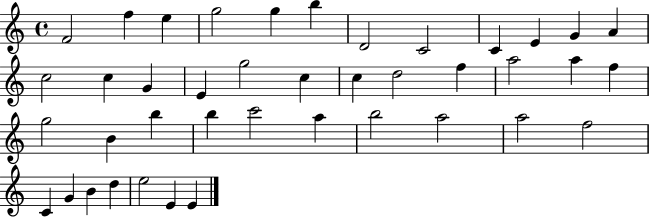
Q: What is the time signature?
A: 4/4